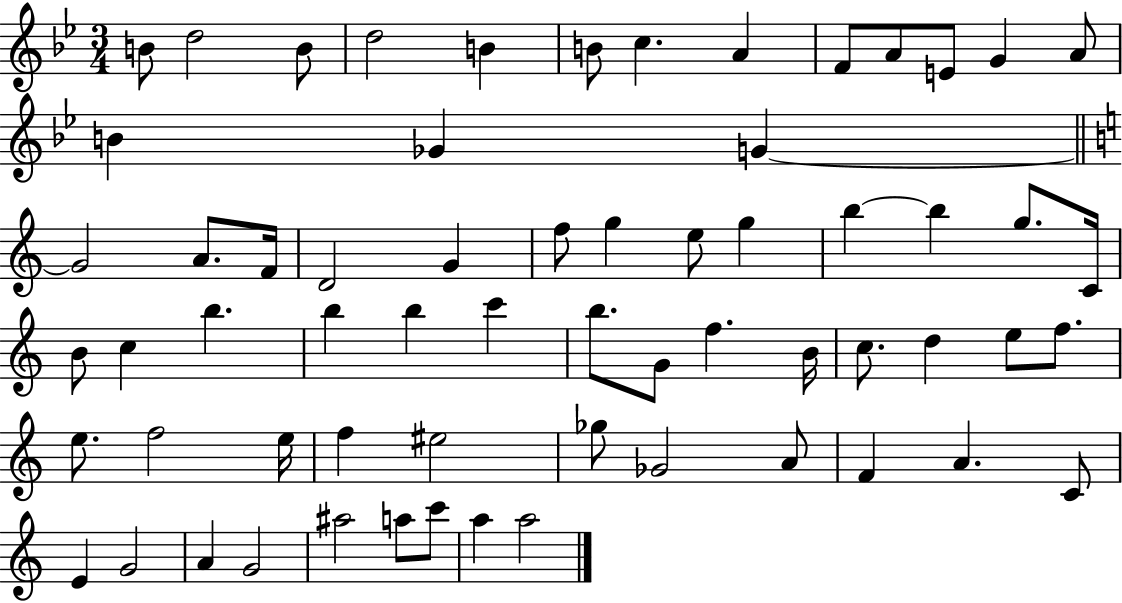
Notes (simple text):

B4/e D5/h B4/e D5/h B4/q B4/e C5/q. A4/q F4/e A4/e E4/e G4/q A4/e B4/q Gb4/q G4/q G4/h A4/e. F4/s D4/h G4/q F5/e G5/q E5/e G5/q B5/q B5/q G5/e. C4/s B4/e C5/q B5/q. B5/q B5/q C6/q B5/e. G4/e F5/q. B4/s C5/e. D5/q E5/e F5/e. E5/e. F5/h E5/s F5/q E#5/h Gb5/e Gb4/h A4/e F4/q A4/q. C4/e E4/q G4/h A4/q G4/h A#5/h A5/e C6/e A5/q A5/h